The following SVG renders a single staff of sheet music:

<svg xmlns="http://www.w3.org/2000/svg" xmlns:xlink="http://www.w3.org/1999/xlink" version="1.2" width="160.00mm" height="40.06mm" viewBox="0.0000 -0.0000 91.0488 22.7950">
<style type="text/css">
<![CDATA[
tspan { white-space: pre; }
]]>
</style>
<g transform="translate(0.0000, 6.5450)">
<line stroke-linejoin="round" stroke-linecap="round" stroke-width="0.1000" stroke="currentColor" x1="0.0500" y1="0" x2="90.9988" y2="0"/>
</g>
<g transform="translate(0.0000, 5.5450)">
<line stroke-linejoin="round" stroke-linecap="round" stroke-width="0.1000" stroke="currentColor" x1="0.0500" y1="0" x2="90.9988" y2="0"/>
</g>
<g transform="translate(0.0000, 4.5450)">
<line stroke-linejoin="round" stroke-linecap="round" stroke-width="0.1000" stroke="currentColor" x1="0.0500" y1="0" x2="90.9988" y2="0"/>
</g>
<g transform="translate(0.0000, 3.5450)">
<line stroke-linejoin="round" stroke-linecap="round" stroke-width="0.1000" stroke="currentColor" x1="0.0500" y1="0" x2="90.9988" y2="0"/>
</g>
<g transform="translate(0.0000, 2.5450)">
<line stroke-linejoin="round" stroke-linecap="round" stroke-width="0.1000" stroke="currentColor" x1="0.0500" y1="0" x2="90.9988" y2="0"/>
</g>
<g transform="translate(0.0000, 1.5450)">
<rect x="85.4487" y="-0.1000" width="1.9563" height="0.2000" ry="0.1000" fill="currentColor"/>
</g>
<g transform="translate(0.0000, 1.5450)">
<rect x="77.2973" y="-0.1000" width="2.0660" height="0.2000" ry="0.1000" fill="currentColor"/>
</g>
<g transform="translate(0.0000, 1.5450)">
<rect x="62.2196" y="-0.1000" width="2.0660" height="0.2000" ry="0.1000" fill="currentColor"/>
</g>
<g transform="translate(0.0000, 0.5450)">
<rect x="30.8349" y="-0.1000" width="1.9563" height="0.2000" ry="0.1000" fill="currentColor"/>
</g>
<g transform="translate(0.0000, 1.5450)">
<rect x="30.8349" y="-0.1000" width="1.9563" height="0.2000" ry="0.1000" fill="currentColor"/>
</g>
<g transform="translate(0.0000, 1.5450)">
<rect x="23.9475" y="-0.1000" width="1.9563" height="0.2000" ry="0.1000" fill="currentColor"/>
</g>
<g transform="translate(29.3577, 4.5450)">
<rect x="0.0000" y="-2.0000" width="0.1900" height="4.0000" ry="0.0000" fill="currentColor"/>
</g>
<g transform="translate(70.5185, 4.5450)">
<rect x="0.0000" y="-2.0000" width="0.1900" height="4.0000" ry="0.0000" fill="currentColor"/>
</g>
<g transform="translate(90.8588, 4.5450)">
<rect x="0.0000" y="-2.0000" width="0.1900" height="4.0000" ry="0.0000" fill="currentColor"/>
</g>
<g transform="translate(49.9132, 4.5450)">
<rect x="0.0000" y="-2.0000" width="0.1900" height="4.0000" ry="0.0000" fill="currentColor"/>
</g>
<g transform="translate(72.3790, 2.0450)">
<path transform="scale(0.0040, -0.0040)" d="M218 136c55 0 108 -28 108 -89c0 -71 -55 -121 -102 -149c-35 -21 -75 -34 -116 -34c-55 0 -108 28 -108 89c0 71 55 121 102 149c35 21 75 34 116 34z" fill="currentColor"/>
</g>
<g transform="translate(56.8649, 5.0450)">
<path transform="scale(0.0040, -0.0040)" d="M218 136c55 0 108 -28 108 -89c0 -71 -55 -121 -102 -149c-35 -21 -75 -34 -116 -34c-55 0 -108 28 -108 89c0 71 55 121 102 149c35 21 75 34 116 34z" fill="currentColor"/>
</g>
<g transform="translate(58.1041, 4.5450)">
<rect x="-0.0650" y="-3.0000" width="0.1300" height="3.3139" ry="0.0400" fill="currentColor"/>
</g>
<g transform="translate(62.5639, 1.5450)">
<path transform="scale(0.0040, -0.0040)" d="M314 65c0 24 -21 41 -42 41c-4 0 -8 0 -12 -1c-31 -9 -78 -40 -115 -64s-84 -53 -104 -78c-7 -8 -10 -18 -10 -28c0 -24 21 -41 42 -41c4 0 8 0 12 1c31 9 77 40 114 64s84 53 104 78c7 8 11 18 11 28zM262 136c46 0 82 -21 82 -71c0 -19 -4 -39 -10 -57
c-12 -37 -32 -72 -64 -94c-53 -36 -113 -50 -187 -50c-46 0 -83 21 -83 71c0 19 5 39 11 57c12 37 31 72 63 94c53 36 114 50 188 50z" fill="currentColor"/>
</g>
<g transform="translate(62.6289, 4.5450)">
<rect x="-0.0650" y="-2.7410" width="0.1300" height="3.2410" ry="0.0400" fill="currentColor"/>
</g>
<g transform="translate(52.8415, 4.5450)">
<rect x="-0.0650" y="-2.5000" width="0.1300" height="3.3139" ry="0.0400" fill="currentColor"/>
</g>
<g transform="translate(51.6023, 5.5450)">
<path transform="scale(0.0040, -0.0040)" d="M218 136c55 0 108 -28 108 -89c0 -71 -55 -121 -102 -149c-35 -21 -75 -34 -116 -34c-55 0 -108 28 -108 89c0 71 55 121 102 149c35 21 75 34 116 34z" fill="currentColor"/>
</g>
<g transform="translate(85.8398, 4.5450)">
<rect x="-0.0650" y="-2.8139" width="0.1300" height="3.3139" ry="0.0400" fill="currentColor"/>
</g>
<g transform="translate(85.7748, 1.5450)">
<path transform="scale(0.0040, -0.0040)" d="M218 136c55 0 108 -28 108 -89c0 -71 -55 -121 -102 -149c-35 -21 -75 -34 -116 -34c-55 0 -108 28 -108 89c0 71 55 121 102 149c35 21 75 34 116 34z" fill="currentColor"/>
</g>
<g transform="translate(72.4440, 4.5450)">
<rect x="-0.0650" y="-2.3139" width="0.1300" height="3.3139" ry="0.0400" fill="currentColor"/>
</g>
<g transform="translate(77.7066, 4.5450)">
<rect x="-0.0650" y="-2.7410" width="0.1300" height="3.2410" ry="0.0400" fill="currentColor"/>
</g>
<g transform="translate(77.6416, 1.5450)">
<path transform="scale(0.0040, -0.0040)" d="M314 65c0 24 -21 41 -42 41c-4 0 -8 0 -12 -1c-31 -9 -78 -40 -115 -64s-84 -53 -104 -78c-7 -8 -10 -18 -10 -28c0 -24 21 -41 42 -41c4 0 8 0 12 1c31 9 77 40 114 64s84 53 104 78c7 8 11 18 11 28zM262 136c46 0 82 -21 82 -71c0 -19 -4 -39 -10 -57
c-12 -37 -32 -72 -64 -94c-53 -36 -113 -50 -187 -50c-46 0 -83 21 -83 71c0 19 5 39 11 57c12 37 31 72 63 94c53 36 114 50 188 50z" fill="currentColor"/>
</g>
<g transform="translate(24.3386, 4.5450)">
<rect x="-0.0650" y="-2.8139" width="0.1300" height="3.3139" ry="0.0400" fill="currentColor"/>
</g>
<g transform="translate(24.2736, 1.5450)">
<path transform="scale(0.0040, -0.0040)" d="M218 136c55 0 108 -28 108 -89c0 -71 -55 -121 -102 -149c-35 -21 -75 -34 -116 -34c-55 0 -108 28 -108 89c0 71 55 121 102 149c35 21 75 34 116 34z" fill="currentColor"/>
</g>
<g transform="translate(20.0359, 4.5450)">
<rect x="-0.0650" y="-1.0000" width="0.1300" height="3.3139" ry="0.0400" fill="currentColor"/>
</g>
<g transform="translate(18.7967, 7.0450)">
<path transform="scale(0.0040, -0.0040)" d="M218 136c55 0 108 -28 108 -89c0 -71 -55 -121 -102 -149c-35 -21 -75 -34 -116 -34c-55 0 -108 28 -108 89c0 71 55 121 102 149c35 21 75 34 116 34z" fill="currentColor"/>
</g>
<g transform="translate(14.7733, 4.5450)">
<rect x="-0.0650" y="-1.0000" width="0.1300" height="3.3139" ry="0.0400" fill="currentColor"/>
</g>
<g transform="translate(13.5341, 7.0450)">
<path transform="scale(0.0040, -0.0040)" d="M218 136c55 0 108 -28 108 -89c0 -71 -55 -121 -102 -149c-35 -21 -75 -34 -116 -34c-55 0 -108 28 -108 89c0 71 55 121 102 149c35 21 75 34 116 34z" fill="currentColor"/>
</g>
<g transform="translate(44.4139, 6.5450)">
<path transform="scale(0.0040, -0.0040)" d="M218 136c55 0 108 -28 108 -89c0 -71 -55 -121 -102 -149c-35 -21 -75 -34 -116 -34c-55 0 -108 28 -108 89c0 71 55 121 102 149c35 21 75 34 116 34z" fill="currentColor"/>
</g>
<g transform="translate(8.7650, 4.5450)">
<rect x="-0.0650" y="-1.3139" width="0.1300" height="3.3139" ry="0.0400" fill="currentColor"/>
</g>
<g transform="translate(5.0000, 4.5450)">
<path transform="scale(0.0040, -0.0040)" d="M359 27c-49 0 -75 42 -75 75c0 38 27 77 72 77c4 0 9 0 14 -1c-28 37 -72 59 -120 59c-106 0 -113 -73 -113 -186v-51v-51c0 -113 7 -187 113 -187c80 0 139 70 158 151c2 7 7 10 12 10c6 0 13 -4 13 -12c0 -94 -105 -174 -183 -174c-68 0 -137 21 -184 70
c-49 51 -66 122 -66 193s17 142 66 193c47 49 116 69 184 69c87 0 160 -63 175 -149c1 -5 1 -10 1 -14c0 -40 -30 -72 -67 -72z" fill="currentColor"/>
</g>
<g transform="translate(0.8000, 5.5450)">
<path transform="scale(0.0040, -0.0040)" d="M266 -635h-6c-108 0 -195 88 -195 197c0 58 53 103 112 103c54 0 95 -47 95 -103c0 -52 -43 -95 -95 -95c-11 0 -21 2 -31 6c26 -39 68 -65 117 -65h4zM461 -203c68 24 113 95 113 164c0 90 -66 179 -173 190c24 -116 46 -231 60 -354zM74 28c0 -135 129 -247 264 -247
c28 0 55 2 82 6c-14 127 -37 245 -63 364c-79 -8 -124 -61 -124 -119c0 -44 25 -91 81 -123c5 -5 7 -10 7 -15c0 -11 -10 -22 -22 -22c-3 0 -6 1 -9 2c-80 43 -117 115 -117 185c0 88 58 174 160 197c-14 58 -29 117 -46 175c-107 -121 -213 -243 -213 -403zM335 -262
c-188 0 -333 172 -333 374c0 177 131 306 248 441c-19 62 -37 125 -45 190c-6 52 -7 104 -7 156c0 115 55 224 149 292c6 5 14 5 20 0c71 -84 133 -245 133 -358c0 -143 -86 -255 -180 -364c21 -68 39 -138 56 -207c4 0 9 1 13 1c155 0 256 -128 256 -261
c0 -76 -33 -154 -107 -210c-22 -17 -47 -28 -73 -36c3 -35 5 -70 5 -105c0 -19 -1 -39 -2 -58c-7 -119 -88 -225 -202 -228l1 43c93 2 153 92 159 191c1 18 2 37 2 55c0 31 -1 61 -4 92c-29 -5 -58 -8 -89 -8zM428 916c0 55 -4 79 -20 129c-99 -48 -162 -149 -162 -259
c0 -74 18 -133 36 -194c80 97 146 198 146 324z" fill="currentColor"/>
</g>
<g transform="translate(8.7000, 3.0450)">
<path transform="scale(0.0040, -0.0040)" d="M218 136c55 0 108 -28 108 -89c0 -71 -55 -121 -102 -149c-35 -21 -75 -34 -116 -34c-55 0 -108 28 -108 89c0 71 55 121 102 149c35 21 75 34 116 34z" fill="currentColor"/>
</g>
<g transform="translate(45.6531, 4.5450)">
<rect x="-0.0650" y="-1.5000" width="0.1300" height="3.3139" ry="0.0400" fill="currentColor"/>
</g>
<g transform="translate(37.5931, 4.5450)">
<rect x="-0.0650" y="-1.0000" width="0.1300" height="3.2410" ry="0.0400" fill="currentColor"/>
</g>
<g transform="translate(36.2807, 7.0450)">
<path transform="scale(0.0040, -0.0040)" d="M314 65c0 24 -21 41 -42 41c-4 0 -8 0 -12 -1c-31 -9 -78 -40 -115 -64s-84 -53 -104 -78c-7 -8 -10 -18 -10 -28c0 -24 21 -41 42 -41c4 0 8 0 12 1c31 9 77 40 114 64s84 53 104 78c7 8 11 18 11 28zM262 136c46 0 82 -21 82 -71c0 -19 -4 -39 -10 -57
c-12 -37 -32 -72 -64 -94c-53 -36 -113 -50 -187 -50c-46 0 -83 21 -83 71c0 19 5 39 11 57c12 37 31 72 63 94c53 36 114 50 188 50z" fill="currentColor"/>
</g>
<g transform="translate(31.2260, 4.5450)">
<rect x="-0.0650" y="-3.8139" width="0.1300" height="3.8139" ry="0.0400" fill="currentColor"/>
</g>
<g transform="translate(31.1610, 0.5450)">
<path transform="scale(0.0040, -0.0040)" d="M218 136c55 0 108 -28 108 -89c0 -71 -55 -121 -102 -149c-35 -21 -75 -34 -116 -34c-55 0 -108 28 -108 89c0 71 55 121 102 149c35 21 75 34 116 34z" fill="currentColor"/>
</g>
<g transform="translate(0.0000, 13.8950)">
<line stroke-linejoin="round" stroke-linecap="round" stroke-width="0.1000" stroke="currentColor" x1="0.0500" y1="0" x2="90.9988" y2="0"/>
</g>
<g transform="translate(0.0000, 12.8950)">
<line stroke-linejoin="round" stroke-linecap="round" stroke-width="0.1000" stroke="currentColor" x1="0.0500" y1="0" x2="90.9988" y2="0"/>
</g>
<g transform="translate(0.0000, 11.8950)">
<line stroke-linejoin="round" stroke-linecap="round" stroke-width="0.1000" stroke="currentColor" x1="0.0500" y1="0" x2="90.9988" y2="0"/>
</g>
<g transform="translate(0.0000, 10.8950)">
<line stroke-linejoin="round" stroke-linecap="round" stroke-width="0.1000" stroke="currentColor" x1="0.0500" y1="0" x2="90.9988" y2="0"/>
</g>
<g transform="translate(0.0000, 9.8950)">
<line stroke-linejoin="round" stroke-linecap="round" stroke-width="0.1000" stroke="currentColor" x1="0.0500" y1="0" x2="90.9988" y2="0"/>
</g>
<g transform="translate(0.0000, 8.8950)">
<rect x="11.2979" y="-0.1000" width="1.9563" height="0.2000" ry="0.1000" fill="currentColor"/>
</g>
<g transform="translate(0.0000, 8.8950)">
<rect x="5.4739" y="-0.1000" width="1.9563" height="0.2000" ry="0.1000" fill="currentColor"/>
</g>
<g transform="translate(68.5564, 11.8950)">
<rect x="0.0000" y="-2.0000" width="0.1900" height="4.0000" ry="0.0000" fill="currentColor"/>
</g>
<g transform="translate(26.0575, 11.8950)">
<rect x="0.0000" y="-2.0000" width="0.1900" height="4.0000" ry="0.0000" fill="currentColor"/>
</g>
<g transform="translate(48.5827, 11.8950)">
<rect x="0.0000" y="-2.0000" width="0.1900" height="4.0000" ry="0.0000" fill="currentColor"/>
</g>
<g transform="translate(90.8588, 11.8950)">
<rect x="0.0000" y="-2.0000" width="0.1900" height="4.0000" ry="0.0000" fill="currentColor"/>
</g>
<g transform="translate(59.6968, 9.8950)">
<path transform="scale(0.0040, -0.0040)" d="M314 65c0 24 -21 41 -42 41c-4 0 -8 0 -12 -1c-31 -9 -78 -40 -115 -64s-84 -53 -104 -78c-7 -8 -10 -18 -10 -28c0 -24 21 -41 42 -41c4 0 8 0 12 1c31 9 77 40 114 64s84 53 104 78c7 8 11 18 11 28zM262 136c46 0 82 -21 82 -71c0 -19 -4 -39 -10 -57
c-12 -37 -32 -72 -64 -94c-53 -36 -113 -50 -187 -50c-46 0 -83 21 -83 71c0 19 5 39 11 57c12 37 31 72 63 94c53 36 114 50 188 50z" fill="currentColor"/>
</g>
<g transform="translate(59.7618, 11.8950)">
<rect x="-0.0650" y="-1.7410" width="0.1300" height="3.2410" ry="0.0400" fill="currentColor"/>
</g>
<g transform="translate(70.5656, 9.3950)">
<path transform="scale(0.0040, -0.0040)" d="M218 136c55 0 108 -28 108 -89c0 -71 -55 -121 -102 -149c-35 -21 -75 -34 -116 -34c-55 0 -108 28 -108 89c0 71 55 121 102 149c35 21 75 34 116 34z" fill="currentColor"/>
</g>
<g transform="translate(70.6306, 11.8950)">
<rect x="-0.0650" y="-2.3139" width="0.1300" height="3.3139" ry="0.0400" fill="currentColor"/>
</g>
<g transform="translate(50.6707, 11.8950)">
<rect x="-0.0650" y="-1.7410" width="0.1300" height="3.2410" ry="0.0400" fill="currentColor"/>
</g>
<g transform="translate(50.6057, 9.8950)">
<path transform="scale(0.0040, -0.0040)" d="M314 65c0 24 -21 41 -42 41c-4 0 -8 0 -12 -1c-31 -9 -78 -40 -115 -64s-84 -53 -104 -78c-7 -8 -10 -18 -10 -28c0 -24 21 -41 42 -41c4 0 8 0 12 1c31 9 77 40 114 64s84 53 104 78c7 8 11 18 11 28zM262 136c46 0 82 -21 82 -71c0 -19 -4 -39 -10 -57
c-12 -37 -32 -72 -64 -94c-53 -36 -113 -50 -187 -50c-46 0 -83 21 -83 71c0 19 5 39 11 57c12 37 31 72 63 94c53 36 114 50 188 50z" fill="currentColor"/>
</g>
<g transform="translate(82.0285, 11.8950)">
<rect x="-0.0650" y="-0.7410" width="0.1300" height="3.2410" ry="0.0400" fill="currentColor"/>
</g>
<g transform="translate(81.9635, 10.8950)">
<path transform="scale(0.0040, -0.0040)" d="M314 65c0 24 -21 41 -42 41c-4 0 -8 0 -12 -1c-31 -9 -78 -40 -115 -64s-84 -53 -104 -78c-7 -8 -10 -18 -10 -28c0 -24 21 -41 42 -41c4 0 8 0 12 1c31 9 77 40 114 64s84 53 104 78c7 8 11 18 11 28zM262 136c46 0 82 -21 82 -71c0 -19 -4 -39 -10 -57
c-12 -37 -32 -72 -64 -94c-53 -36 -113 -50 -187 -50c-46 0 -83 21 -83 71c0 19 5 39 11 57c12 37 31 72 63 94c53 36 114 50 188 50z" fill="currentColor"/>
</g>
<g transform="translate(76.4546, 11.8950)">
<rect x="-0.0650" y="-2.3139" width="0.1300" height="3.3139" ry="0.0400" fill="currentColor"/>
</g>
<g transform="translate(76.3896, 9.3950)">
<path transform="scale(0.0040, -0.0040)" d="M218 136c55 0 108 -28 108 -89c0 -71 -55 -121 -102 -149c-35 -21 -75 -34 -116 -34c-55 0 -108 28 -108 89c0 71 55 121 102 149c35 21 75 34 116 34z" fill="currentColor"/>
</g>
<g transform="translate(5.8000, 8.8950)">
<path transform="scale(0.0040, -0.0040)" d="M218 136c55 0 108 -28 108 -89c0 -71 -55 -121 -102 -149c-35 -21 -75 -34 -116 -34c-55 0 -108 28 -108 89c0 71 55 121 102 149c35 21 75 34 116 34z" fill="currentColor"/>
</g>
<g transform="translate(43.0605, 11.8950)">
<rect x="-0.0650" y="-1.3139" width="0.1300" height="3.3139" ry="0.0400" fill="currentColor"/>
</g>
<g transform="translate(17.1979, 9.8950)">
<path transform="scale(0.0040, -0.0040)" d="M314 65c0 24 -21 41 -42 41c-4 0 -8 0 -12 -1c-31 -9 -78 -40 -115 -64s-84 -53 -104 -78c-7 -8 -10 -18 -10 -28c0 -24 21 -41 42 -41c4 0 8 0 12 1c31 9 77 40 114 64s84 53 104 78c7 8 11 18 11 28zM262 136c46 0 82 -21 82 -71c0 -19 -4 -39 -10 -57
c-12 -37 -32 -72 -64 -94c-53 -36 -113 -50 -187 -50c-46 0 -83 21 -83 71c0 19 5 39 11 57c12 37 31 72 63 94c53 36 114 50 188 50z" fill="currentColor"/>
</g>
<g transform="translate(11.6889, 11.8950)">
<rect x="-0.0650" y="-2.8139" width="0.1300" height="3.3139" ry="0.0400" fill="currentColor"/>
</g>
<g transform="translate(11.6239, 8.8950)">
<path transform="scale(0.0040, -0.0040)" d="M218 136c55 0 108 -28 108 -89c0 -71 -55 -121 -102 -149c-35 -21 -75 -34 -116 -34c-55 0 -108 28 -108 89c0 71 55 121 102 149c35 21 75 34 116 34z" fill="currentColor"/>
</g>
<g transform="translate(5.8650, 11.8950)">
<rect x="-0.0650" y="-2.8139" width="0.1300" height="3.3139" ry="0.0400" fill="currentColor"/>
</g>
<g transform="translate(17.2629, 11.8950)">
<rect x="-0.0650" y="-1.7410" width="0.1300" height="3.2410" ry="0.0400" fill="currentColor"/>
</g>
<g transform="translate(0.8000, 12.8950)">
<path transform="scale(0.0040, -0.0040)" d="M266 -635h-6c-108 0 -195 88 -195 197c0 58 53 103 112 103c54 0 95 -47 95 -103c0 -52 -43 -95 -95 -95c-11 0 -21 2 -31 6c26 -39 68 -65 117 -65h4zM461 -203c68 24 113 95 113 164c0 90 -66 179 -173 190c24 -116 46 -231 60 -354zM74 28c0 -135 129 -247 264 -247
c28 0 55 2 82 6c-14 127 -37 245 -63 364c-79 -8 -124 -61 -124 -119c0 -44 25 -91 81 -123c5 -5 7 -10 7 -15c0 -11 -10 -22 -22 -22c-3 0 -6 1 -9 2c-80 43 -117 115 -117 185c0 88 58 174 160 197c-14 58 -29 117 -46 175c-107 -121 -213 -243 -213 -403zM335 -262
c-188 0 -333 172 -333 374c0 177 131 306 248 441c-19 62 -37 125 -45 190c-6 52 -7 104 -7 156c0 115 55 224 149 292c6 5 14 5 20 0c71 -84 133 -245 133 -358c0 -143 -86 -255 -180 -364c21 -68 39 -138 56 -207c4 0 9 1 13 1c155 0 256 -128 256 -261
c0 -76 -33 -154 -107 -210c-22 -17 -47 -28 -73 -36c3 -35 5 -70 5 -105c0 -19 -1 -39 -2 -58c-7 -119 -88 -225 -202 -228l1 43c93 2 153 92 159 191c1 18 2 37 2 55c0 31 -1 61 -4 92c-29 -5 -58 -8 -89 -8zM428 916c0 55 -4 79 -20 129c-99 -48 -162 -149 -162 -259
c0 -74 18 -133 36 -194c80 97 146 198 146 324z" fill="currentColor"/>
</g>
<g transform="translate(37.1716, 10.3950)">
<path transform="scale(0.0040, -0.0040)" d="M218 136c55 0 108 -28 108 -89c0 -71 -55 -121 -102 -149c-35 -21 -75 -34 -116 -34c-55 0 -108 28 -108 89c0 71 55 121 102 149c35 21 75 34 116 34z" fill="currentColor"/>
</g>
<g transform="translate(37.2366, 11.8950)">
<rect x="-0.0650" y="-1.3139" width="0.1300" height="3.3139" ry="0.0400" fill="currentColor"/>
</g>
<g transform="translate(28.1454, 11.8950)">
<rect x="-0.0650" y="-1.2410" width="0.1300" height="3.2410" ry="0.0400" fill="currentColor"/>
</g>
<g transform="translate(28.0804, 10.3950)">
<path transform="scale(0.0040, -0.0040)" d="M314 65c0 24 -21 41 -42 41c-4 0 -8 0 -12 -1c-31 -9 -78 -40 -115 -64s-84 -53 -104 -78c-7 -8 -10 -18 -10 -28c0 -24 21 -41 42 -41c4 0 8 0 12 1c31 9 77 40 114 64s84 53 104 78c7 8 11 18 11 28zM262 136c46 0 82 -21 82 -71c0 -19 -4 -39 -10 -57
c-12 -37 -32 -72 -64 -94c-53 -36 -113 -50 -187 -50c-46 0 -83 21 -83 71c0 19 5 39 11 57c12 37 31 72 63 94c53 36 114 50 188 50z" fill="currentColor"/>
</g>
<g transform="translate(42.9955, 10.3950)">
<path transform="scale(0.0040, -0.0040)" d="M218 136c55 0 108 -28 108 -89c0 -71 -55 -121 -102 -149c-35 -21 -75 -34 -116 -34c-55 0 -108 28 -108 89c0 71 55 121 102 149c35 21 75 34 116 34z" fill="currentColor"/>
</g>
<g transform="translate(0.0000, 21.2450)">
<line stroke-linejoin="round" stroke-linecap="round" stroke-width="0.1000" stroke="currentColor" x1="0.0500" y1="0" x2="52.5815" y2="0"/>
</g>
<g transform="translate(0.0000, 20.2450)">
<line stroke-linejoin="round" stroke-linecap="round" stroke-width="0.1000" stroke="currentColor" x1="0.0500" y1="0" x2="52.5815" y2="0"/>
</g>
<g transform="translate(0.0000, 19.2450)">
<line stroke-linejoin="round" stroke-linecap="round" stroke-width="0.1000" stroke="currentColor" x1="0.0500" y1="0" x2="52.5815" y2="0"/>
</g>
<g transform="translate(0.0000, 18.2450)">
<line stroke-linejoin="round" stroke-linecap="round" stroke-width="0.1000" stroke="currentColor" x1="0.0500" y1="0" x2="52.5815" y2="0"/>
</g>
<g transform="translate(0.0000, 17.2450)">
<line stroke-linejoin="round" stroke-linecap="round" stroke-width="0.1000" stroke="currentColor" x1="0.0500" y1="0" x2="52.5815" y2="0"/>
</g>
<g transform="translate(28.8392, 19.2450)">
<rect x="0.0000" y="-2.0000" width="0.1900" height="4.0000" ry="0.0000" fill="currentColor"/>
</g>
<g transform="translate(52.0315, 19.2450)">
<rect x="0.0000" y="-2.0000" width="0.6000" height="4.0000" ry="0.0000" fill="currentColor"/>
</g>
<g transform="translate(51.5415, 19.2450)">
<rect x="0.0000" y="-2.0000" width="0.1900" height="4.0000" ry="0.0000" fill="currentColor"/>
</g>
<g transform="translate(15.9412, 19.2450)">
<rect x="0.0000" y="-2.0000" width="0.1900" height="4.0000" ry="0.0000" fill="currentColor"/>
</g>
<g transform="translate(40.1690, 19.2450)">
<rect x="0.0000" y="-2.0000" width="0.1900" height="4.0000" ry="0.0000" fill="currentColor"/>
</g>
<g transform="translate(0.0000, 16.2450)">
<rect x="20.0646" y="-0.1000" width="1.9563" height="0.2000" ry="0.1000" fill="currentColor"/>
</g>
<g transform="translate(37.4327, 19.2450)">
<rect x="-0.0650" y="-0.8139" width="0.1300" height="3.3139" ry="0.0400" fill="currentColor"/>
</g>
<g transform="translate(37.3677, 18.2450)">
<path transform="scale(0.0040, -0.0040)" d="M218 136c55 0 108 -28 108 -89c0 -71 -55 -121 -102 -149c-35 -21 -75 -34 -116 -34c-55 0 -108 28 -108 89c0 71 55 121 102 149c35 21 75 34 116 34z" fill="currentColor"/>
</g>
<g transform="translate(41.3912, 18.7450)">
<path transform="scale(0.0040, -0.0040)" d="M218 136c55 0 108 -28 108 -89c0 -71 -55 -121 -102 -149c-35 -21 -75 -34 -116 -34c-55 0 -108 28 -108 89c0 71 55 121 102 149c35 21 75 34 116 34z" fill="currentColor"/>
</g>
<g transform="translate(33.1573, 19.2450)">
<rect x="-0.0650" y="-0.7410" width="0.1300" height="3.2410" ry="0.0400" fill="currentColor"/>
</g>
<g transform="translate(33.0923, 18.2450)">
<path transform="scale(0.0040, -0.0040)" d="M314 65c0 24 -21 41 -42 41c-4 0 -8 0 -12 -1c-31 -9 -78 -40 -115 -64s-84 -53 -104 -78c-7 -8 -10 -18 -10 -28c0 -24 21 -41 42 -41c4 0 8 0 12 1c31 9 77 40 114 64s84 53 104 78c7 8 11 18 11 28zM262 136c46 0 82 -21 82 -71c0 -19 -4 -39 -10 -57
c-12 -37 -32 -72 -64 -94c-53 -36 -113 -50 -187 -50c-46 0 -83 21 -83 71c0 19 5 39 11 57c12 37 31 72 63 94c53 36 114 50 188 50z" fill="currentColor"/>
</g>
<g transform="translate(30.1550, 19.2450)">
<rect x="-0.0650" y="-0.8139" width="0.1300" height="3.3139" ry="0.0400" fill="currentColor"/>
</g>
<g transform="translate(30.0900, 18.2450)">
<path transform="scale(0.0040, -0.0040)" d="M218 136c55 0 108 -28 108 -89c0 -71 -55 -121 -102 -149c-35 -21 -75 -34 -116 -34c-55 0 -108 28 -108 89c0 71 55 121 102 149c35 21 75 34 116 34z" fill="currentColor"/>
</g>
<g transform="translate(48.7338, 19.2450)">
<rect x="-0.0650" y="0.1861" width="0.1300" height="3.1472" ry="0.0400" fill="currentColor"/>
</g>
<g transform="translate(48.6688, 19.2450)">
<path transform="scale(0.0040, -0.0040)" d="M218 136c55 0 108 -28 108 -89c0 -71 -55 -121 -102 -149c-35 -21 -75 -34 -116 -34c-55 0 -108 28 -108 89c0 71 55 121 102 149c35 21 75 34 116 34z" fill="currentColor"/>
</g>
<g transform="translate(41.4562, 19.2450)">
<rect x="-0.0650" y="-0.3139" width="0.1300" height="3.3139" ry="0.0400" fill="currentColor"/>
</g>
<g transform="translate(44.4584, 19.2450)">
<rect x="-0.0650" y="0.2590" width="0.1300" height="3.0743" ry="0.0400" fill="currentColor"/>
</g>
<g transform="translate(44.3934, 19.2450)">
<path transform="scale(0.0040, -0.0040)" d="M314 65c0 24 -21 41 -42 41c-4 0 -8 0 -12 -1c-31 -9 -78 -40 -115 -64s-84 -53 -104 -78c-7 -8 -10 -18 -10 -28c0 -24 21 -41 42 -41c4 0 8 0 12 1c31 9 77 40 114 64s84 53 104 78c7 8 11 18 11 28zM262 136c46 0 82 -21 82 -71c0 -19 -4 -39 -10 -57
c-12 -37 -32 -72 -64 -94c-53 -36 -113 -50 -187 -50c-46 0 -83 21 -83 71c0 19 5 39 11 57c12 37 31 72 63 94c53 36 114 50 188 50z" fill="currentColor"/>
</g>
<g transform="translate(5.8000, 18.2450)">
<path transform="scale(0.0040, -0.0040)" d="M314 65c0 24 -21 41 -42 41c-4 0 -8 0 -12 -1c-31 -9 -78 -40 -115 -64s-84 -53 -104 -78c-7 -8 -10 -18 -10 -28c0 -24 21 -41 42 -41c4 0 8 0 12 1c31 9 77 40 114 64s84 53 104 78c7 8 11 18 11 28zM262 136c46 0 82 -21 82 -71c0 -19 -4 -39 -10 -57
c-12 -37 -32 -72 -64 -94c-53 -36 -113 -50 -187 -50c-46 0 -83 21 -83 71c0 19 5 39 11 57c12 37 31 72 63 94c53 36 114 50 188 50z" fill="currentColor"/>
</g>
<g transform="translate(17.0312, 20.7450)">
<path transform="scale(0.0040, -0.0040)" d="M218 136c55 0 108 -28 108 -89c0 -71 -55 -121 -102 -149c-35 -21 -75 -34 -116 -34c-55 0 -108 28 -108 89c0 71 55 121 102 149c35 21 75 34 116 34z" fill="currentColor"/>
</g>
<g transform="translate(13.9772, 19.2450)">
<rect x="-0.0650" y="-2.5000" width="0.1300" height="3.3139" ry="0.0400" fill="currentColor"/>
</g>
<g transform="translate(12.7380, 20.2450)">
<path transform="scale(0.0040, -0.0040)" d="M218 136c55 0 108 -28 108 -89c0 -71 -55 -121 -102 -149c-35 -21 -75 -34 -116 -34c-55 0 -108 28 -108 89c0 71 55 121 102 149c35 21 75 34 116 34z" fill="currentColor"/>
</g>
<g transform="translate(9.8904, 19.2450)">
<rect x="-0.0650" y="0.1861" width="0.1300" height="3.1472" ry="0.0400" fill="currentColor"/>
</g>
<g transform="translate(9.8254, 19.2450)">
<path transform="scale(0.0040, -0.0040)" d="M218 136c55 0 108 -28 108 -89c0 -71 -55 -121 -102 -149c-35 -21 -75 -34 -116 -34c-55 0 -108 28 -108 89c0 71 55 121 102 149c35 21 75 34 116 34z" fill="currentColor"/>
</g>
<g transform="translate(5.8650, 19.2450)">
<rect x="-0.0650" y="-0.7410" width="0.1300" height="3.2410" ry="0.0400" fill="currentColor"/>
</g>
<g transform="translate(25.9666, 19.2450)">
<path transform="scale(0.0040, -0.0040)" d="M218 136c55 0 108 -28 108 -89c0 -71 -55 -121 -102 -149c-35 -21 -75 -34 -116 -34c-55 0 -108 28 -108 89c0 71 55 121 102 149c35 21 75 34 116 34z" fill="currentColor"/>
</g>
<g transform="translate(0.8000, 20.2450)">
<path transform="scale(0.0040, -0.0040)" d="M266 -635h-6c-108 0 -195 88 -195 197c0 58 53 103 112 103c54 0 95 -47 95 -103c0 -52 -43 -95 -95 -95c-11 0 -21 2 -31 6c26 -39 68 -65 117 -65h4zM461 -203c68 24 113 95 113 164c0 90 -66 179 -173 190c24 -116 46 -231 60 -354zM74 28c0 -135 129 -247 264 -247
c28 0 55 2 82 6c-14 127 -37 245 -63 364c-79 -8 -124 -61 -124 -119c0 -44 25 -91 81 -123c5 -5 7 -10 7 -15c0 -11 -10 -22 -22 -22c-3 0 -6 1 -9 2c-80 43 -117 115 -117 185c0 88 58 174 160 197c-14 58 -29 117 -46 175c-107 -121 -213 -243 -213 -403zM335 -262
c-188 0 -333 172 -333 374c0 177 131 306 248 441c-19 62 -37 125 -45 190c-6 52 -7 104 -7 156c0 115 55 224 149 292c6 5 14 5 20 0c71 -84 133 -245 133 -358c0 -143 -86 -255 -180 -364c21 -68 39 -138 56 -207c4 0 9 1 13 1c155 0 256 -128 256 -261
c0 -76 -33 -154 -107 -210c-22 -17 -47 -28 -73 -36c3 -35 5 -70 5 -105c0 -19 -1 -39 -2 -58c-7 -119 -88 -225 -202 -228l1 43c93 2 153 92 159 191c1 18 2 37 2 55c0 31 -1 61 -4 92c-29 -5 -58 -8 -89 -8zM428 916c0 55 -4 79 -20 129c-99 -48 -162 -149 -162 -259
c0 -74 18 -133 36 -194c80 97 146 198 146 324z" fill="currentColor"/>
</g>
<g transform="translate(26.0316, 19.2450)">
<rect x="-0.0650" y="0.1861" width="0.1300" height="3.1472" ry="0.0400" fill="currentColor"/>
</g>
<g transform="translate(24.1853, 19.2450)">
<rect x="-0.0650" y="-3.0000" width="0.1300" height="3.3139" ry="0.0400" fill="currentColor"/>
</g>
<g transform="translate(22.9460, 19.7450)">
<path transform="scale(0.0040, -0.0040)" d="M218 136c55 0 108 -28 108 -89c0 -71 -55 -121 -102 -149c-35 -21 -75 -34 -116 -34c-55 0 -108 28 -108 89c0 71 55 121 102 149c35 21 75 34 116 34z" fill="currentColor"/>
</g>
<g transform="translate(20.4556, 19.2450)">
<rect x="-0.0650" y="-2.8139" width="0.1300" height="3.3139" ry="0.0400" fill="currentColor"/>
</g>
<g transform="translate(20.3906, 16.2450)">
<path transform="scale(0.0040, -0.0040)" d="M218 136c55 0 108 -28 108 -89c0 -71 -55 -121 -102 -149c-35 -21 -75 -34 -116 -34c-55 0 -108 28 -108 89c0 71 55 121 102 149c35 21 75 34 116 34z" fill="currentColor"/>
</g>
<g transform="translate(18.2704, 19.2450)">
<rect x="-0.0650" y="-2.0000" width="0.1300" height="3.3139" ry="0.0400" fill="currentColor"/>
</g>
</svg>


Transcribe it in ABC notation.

X:1
T:
M:C
L:1/8
K:C
e2 D2 D2 a2 | c'2 D4 E2 | G2 A2 a4 | g2 a4 a2 |
a2 a2 f4 | e4 e2 e2 | f4 f4 | g2 g2 d4 |
d4 B2 G2 | F2 a2 A2 B2 | d2 d4 d2 | c2 B4 B2 |]